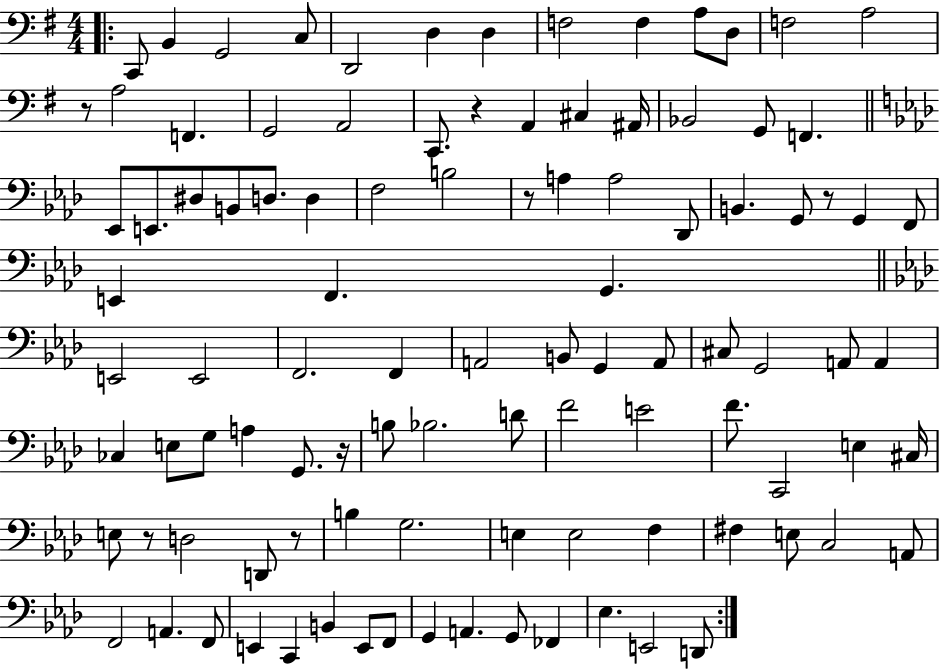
{
  \clef bass
  \numericTimeSignature
  \time 4/4
  \key g \major
  \repeat volta 2 { \bar ".|:" c,8 b,4 g,2 c8 | d,2 d4 d4 | f2 f4 a8 d8 | f2 a2 | \break r8 a2 f,4. | g,2 a,2 | c,8. r4 a,4 cis4 ais,16 | bes,2 g,8 f,4. | \break \bar "||" \break \key aes \major ees,8 e,8. dis8 b,8 d8. d4 | f2 b2 | r8 a4 a2 des,8 | b,4. g,8 r8 g,4 f,8 | \break e,4 f,4. g,4. | \bar "||" \break \key f \minor e,2 e,2 | f,2. f,4 | a,2 b,8 g,4 a,8 | cis8 g,2 a,8 a,4 | \break ces4 e8 g8 a4 g,8. r16 | b8 bes2. d'8 | f'2 e'2 | f'8. c,2 e4 cis16 | \break e8 r8 d2 d,8 r8 | b4 g2. | e4 e2 f4 | fis4 e8 c2 a,8 | \break f,2 a,4. f,8 | e,4 c,4 b,4 e,8 f,8 | g,4 a,4. g,8 fes,4 | ees4. e,2 d,8 | \break }
}